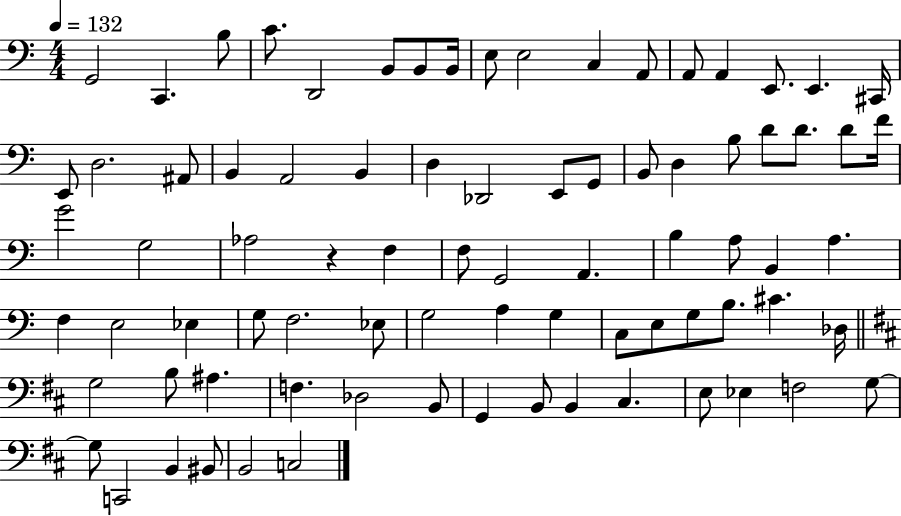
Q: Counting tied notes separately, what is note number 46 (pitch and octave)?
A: F3